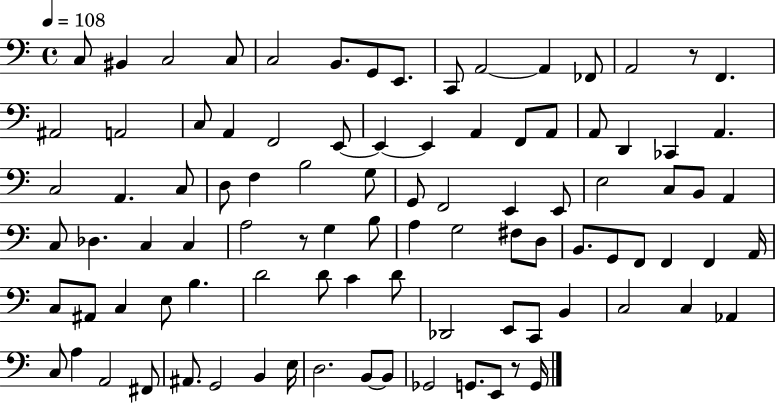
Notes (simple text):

C3/e B#2/q C3/h C3/e C3/h B2/e. G2/e E2/e. C2/e A2/h A2/q Fb2/e A2/h R/e F2/q. A#2/h A2/h C3/e A2/q F2/h E2/e E2/q E2/q A2/q F2/e A2/e A2/e D2/q Cb2/q A2/q. C3/h A2/q. C3/e D3/e F3/q B3/h G3/e G2/e F2/h E2/q E2/e E3/h C3/e B2/e A2/q C3/e Db3/q. C3/q C3/q A3/h R/e G3/q B3/e A3/q G3/h F#3/e D3/e B2/e. G2/e F2/e F2/q F2/q A2/s C3/e A#2/e C3/q E3/e B3/q. D4/h D4/e C4/q D4/e Db2/h E2/e C2/e B2/q C3/h C3/q Ab2/q C3/e A3/q A2/h F#2/e A#2/e. G2/h B2/q E3/s D3/h. B2/e B2/e Gb2/h G2/e. E2/e R/e G2/s